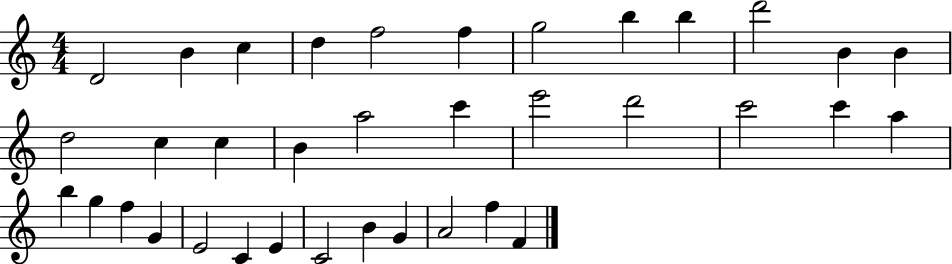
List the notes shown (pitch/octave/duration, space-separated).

D4/h B4/q C5/q D5/q F5/h F5/q G5/h B5/q B5/q D6/h B4/q B4/q D5/h C5/q C5/q B4/q A5/h C6/q E6/h D6/h C6/h C6/q A5/q B5/q G5/q F5/q G4/q E4/h C4/q E4/q C4/h B4/q G4/q A4/h F5/q F4/q